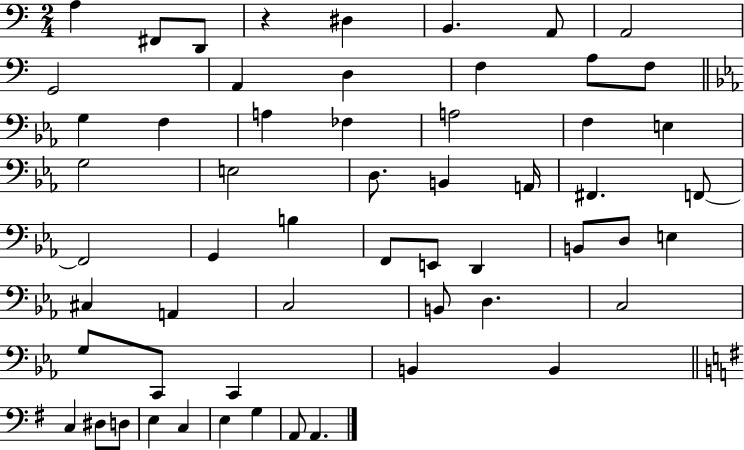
{
  \clef bass
  \numericTimeSignature
  \time 2/4
  \key c \major
  a4 fis,8 d,8 | r4 dis4 | b,4. a,8 | a,2 | \break g,2 | a,4 d4 | f4 a8 f8 | \bar "||" \break \key ees \major g4 f4 | a4 fes4 | a2 | f4 e4 | \break g2 | e2 | d8. b,4 a,16 | fis,4. f,8~ | \break f,2 | g,4 b4 | f,8 e,8 d,4 | b,8 d8 e4 | \break cis4 a,4 | c2 | b,8 d4. | c2 | \break g8 c,8 c,4 | b,4 b,4 | \bar "||" \break \key g \major c4 dis8 d8 | e4 c4 | e4 g4 | a,8 a,4. | \break \bar "|."
}